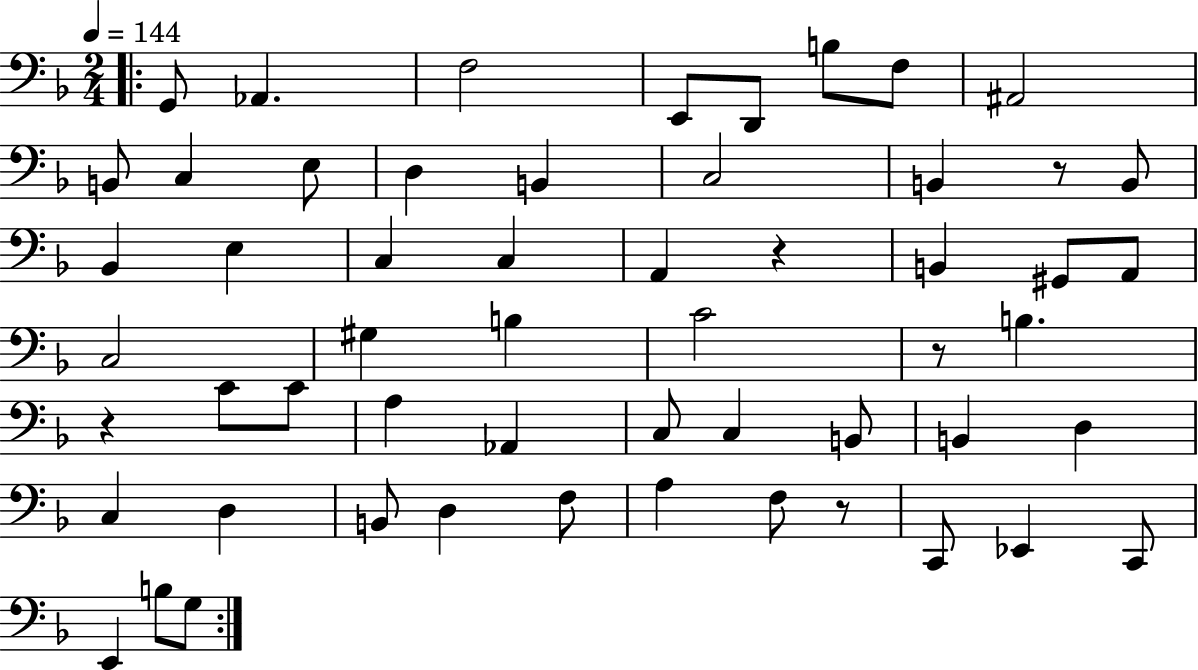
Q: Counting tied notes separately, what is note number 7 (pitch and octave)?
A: F3